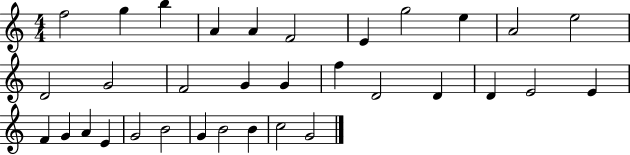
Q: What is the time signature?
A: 4/4